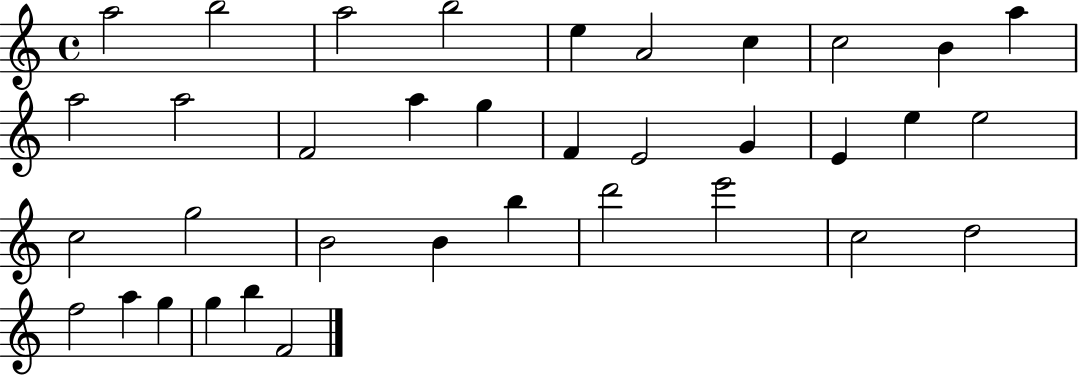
A5/h B5/h A5/h B5/h E5/q A4/h C5/q C5/h B4/q A5/q A5/h A5/h F4/h A5/q G5/q F4/q E4/h G4/q E4/q E5/q E5/h C5/h G5/h B4/h B4/q B5/q D6/h E6/h C5/h D5/h F5/h A5/q G5/q G5/q B5/q F4/h